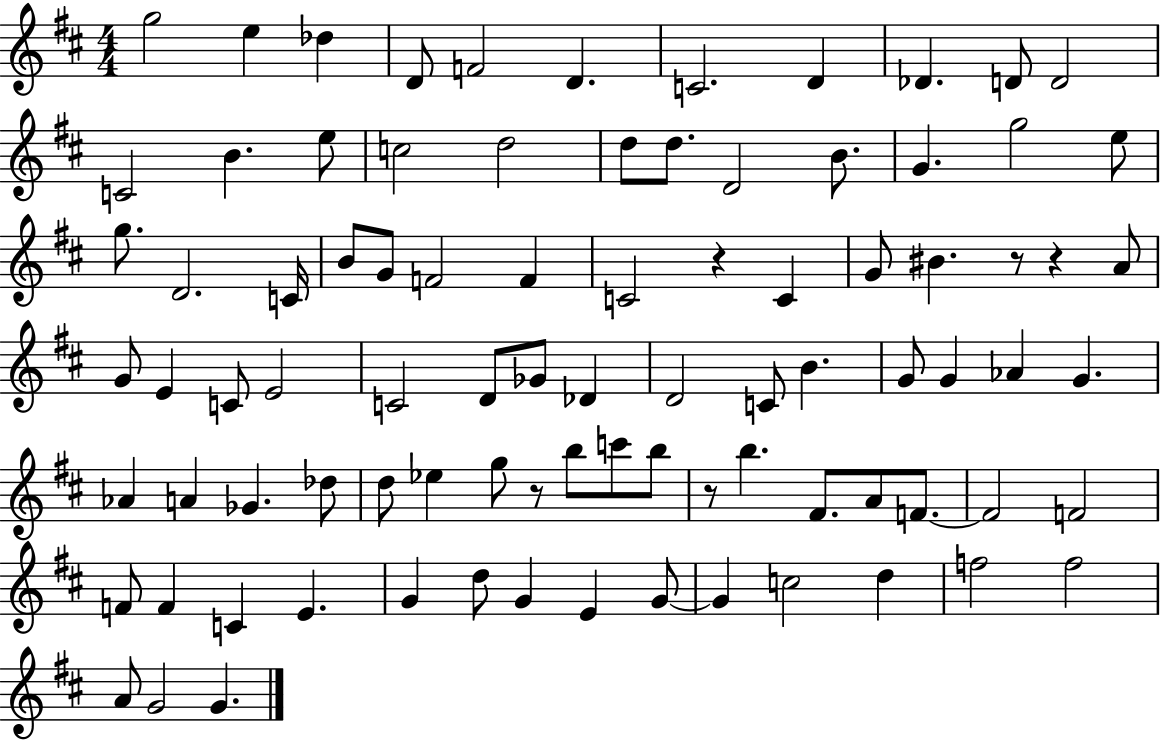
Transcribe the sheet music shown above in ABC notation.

X:1
T:
M:4/4
L:1/8
K:D
g4 e2 _d2 | D =F4 D3 | =C6 D2 | _D3 =D =D4 |
=C4 B3 e | =c4 d4 | d d3/2 D4 B3/2 | G3 g4 e |
g3/2 D6 =C/2 | B G =F4 =F2 | =C4 z2 =C2 | G ^B3 z z2 A |
G E2 =C E4 | =C4 D _G _D2 | D4 =C B3 | G G2 _A2 G3 |
_A2 =A2 _G3 _d | d _e2 g z b =c' b | z b3 F3/2 A =F3/2- | =F4 =F4 |
=F =F2 =C2 E3 | G2 d G2 E2 G- | G2 =c4 d2 | =f4 =f4 |
A G4 G3 |]